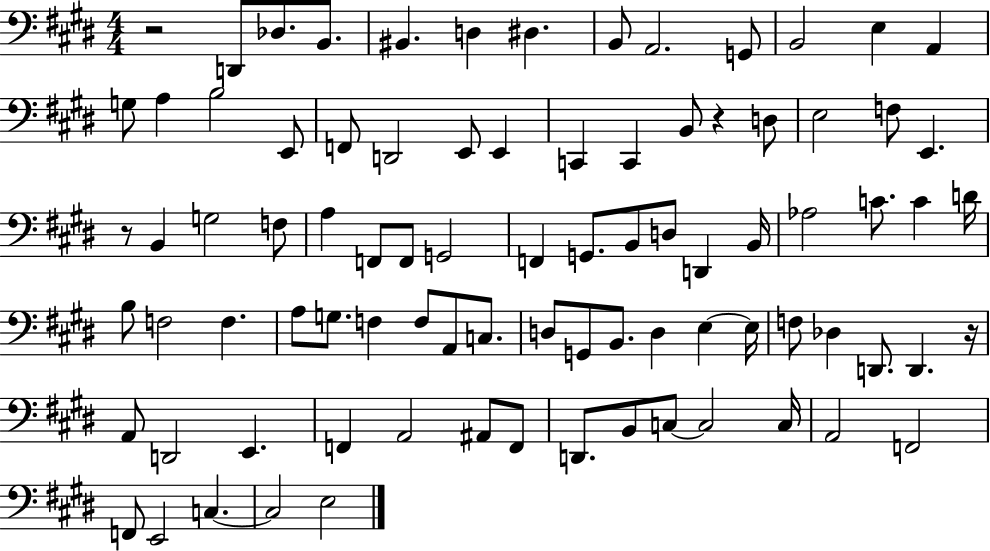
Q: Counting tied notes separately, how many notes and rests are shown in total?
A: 86